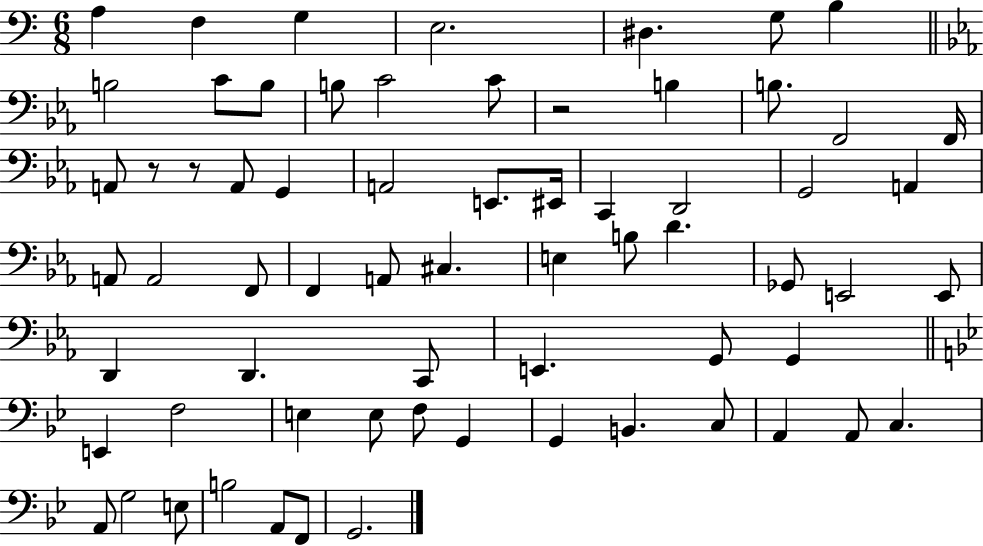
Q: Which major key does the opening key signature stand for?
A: C major